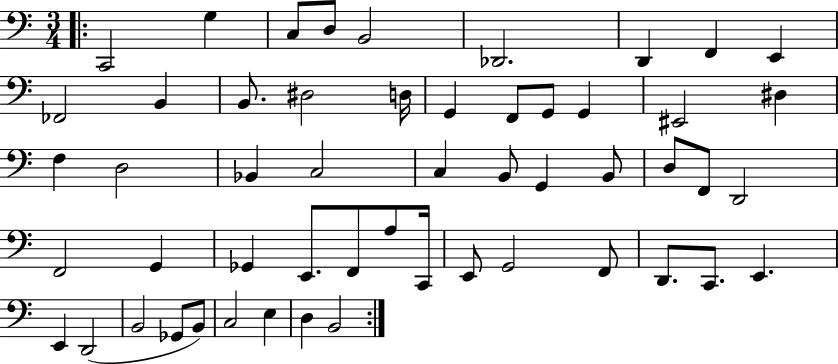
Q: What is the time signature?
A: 3/4